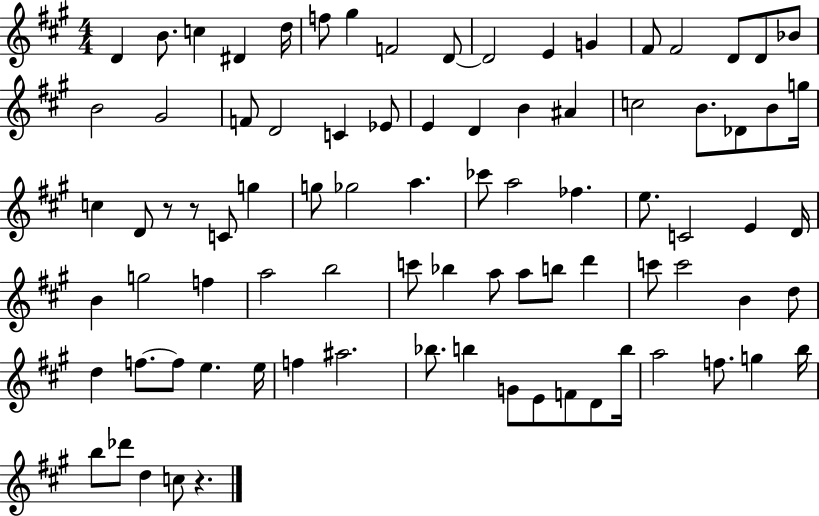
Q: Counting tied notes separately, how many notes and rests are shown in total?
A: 86